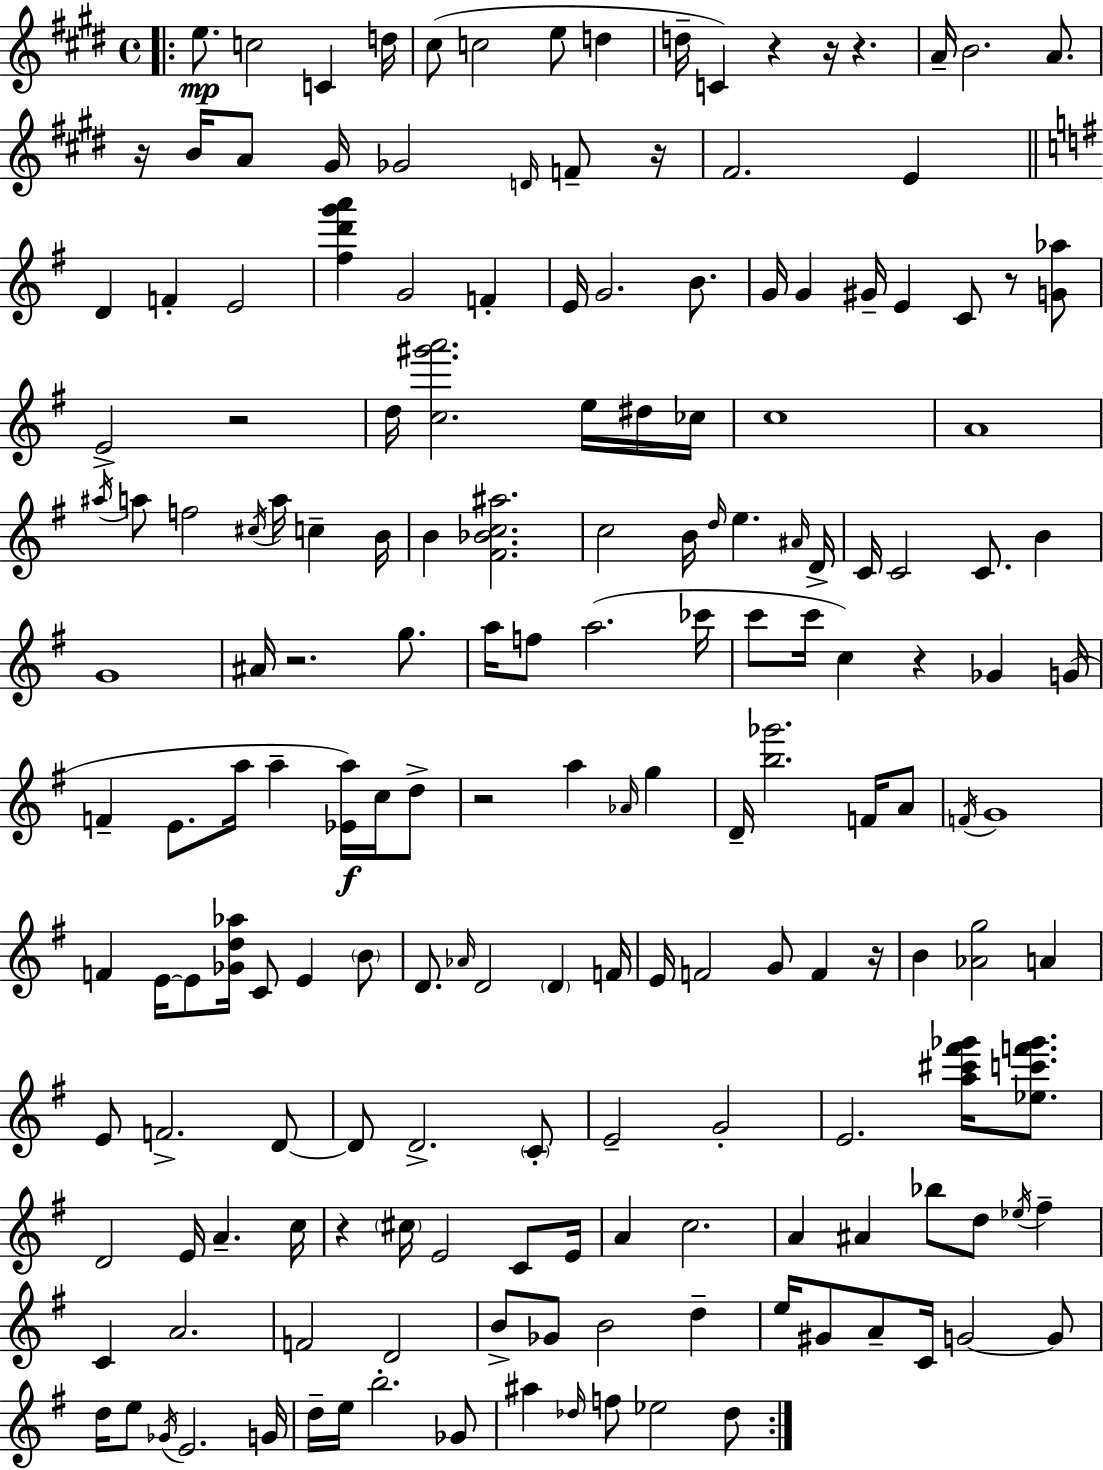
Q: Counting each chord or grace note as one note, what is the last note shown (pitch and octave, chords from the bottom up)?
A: Db5